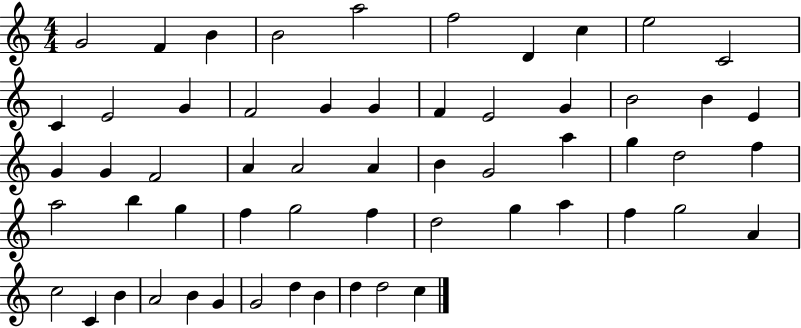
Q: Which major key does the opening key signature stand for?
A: C major